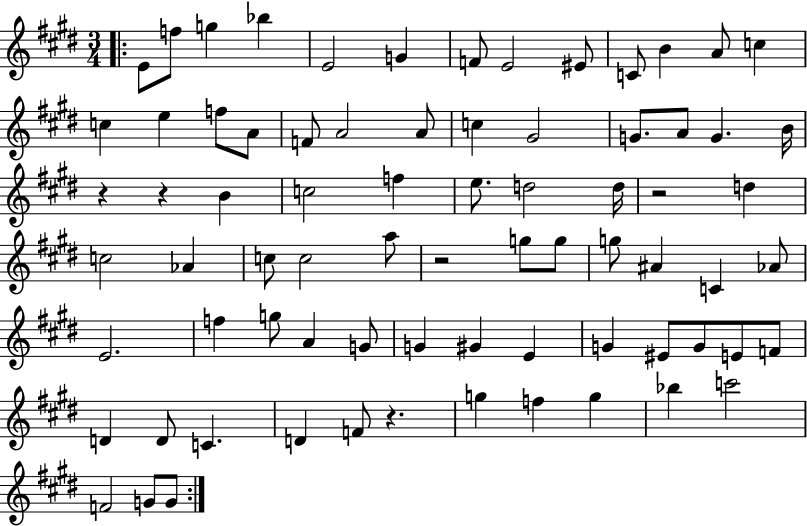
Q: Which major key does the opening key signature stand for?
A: E major